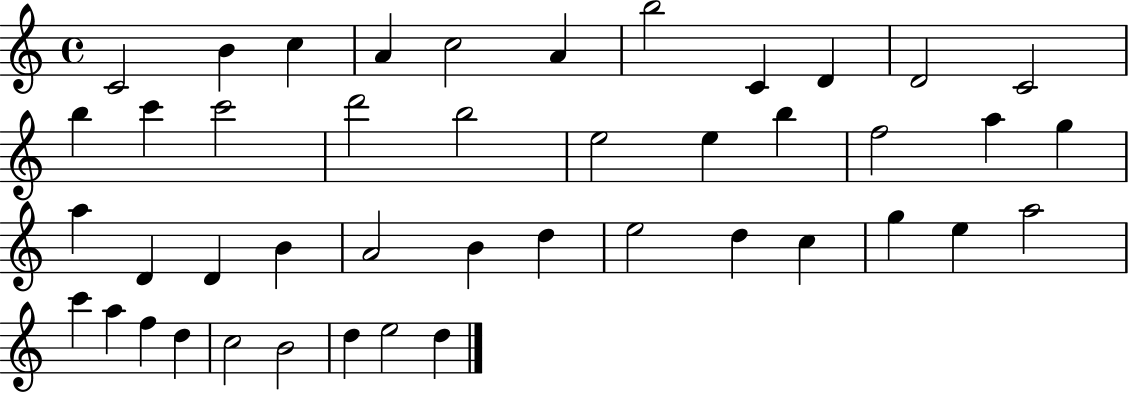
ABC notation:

X:1
T:
M:C
L:1/8
K:C
C4 B2 c2 | A2 c4 A2 | b4 C2 D2 | D4 C4 |
b2 c'2 c'4 | d'4 b4 | e4 e2 b2 | f4 a2 g2 |
a2 D2 D2 B2 | A4 B2 d2 | e4 d2 c2 | g2 e2 a4 |
c'2 a2 f2 d2 | c4 B4 | d2 e4 d2 |]